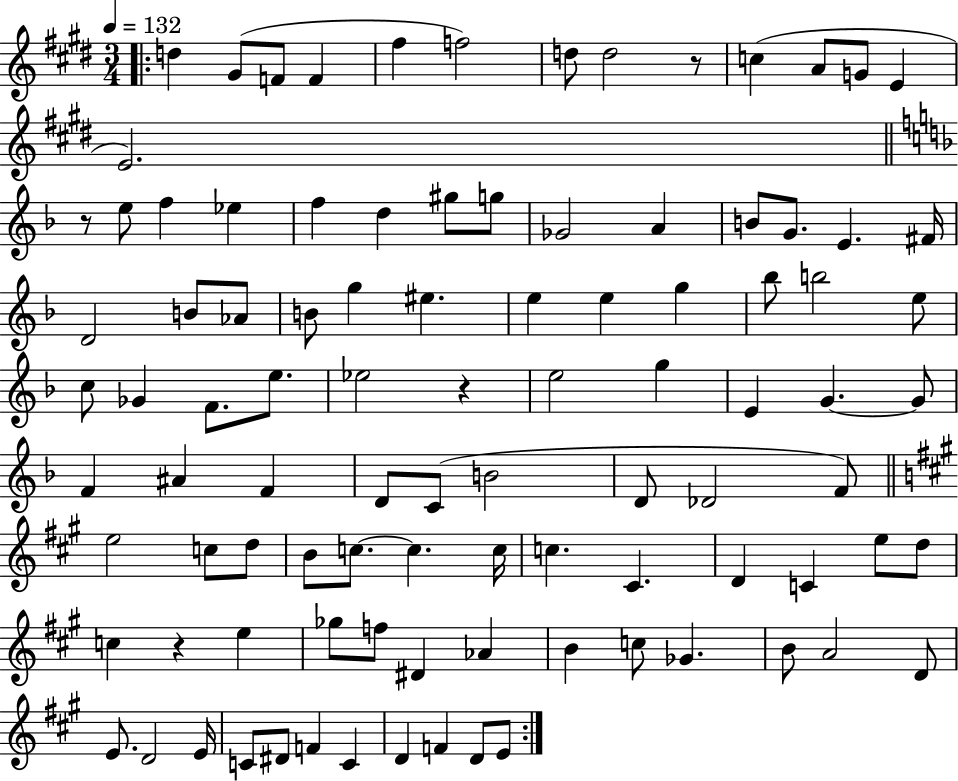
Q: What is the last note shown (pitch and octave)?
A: E4